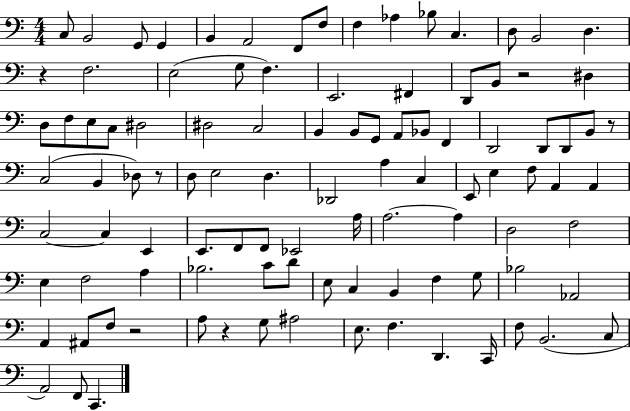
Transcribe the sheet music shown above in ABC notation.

X:1
T:
M:4/4
L:1/8
K:C clef=bass
C, B,,4 G,, G,,2 | B,,2 A,,4 F,, F, | F,2 _A,2 _B, C,3 | D, B,,4 D,3 |
z2 F,6 | (E,4 G, F,3) | E,,6 ^F,,2 | D,, B,, z4 ^D,2 |
D, F, E, C, ^D,4 | ^D,4 C,4 | B,,2 B,, G,, A,, _B,, F,,2 | D,,4 D,, D,, B,, z |
(C,4 B,,2 _D,) z | D, E,4 D,3 | _D,,4 A,2 C,2 | E,, E,2 F, A,,2 A,,2 |
C,4- C,2 E,,2 | E,,3/2 F,, F,, _E,,4 A,/2 | A,6- A,2 | D,4 F,4 |
E,2 F,4 A,2 | _B,6 C D | E, C,2 B,,2 F,2 G, | _B,4 _A,,4 |
A,,2 ^A,, F, z4 | A, z2 G, ^A,4 | E,3/2 F,3 D,,3 C,,/2 | F, (B,,6 C, |
A,,4) F,, C,,3 |]